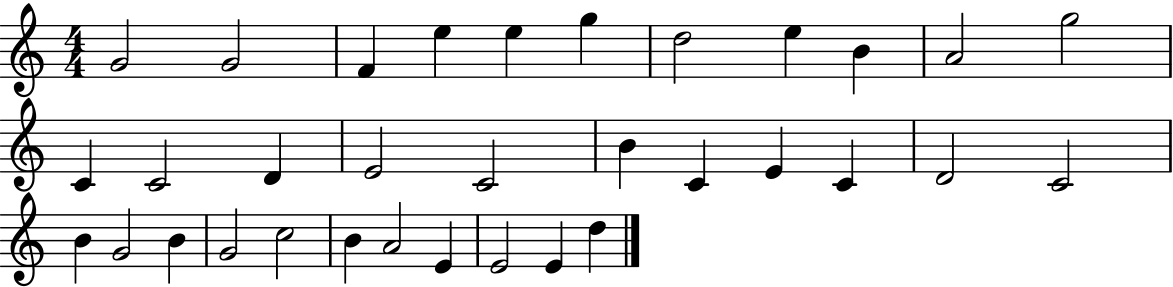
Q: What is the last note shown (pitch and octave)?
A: D5